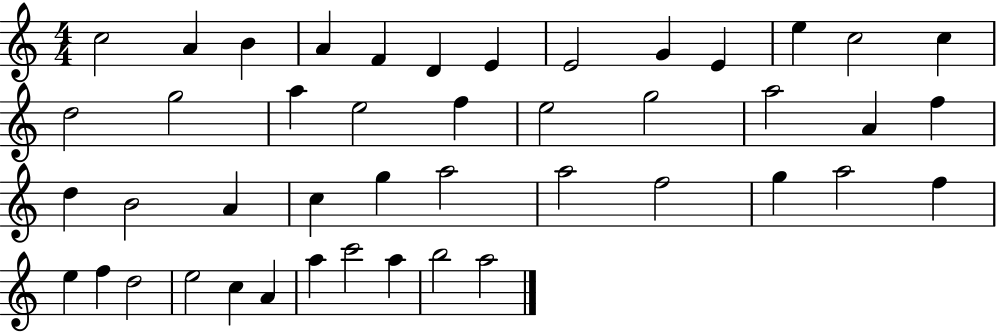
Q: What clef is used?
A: treble